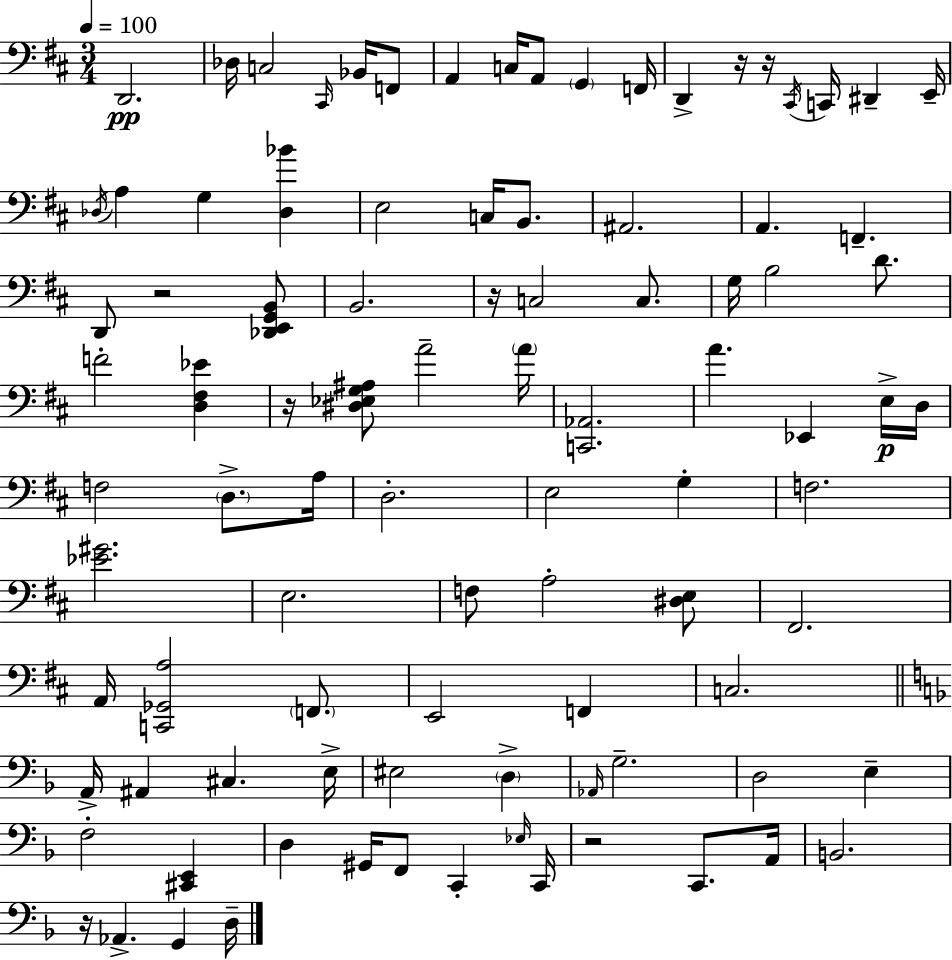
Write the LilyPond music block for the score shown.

{
  \clef bass
  \numericTimeSignature
  \time 3/4
  \key d \major
  \tempo 4 = 100
  d,2.\pp | des16 c2 \grace { cis,16 } bes,16 f,8 | a,4 c16 a,8 \parenthesize g,4 f,16 | d,4-> r16 r16 \acciaccatura { cis,16 } c,16 dis,4-- e,16-- | \break \acciaccatura { des16 } a4 g4 <des bes'>4 | e2 c16 b,8. | ais,2. | a,4. f,4.-- | \break d,8 r2 <des, e, g, b,>8 | b,2. | r16 c2 c8. | g16 b2 d'8. | \break f'2-. <d fis ees'>4 | r16 <dis ees g ais>8 a'2-- \parenthesize a'16 | <c, aes,>2. | a'4. ees,4 e16->\p d16 | \break f2 \parenthesize d8.-> a16 | d2.-. | e2 g4-. | f2. | \break <ees' gis'>2. | e2. | f8 a2-. <dis e>8 | fis,2. | \break a,16 <c, ges, a>2 \parenthesize f,8. | e,2 f,4 | c2. | \bar "||" \break \key d \minor a,16-> ais,4 cis4. e16-> | eis2 \parenthesize d4-> | \grace { aes,16 } g2.-- | d2 e4-- | \break f2-. <cis, e,>4 | d4 gis,16 f,8 c,4-. \grace { ees16 } c,16 | r2 c,8. a,16 | b,2. | \break r16 aes,4.-> g,4 d16-- | \bar "|."
}